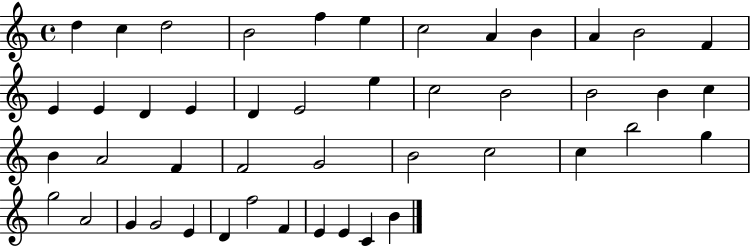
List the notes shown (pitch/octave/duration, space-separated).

D5/q C5/q D5/h B4/h F5/q E5/q C5/h A4/q B4/q A4/q B4/h F4/q E4/q E4/q D4/q E4/q D4/q E4/h E5/q C5/h B4/h B4/h B4/q C5/q B4/q A4/h F4/q F4/h G4/h B4/h C5/h C5/q B5/h G5/q G5/h A4/h G4/q G4/h E4/q D4/q F5/h F4/q E4/q E4/q C4/q B4/q